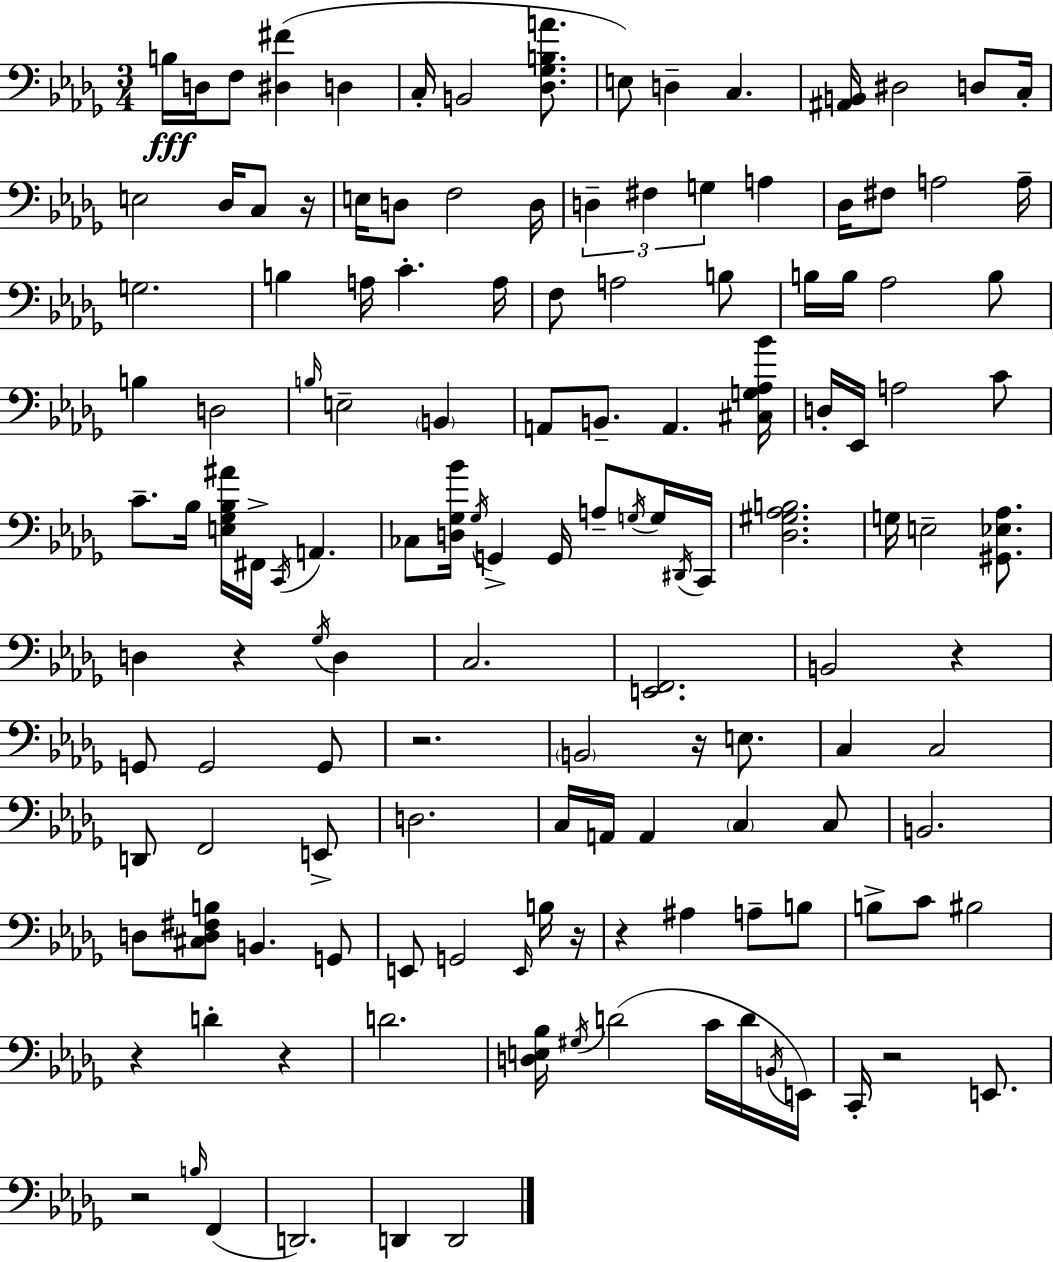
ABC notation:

X:1
T:
M:3/4
L:1/8
K:Bbm clef=bass
!fff!=B,/2 =D,/2 F, ([^D,^F]2 =D,2 | .C,/2 =B,,4 [D,G,=B,=A]3/2 | =E,) !tenuto!=D,2 C,3 | [^A,,=B,,]/2 ^D,4 =D, .C,/2 |
=E,4 D,/2 C, z/2 | =E,/2 =D, F,4 =D,/2 | (3!tenuto!=D,2 ^F,2 =G,2 =A,2 | D,/2 ^F, =A,4 !tenuto!=A,/2 |
=G,6 | =B,2 =A,/2 .C3 =A,/2 | F, =A,4 =B, | =B,/2 =B,/2 A,4 =B, |
=B,2 =D,4 | {=B,/2} !tenuto!=E,4 =B,,2 | =A,, !tenuto!=B,,3/2 =A,,3 [^C,=G,_A,_B]/2 | .=D,/2 E,,/2 =A,4 C |
!tenuto!C3/2 B,/2 [=E,G,B,^A]/2 !accent!^F,,/2 {/C,,/2} =A,,3 | _C, [=D,G,B]/2 {/G,/2} !accent!=G,,2 =G,,/2 !tenuto!=A, {/=G,/2} =G,/2 {/^D,,/2} =C,,/2 | [D,^G,A,=B,]6 | =G,/2 !tenuto!=E,4 [^G,,_E,A,]3/2 |
=D,2 z2 {/G,/2} =D,2 | C,6 | [=E,,F,,]6 | =B,,4 z2 |
=G,, =G,,4 =G,, | z6 | =B,,4 z/2 =E,3/2 | C,2 C,4 |
=D,, F,,4 !accent!=E,, | =D,6 | C,/2 =A,,/2 =A,,2 C,2 C, | =B,,6 |
=D, [^C,=D,^F,=B,] =B,,3 =G,, | =E,, =G,,4 {=E,,/2} =B,/2 z/2 | z2 ^A,2 !tenuto!=A, =B, | !accent!=B, C ^B,4 |
z2 .=D2 z2 | =D6 | [=D,=E,B,]/2 {/^G,/2} (=D4 C/2 =D/2 {/=B,,/2} =E,,/2) | .C,,/2 z4 =E,,3/2 |
z4 {=B,/2} (F,,2 | =D,,6) | =D,,2 =D,,4 |]